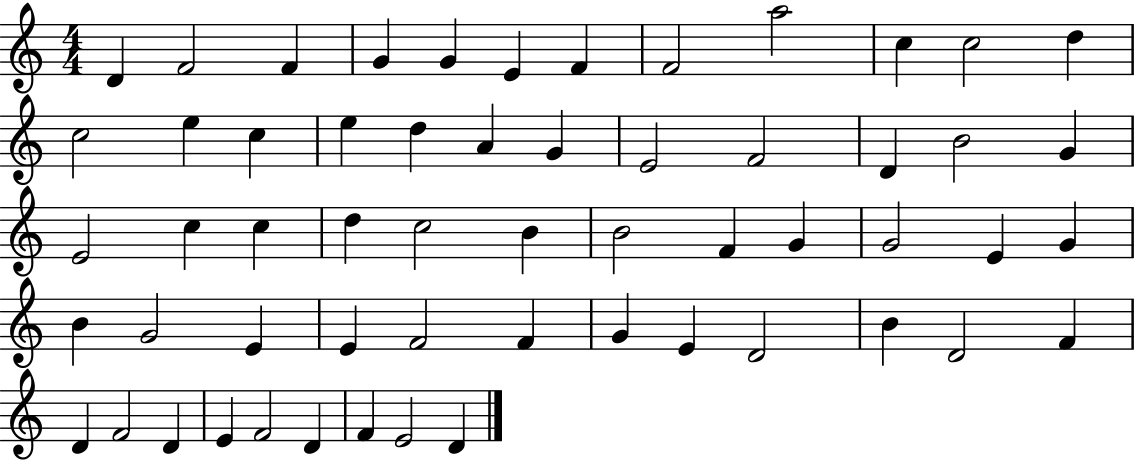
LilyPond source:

{
  \clef treble
  \numericTimeSignature
  \time 4/4
  \key c \major
  d'4 f'2 f'4 | g'4 g'4 e'4 f'4 | f'2 a''2 | c''4 c''2 d''4 | \break c''2 e''4 c''4 | e''4 d''4 a'4 g'4 | e'2 f'2 | d'4 b'2 g'4 | \break e'2 c''4 c''4 | d''4 c''2 b'4 | b'2 f'4 g'4 | g'2 e'4 g'4 | \break b'4 g'2 e'4 | e'4 f'2 f'4 | g'4 e'4 d'2 | b'4 d'2 f'4 | \break d'4 f'2 d'4 | e'4 f'2 d'4 | f'4 e'2 d'4 | \bar "|."
}